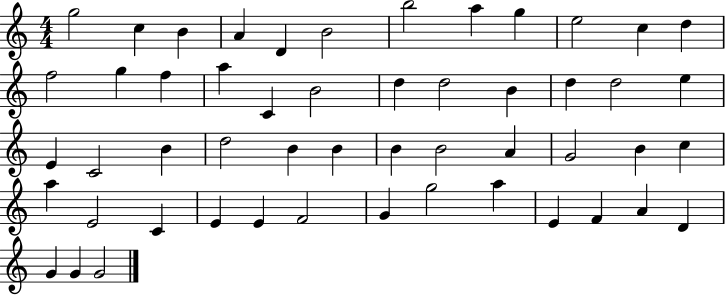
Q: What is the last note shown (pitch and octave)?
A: G4